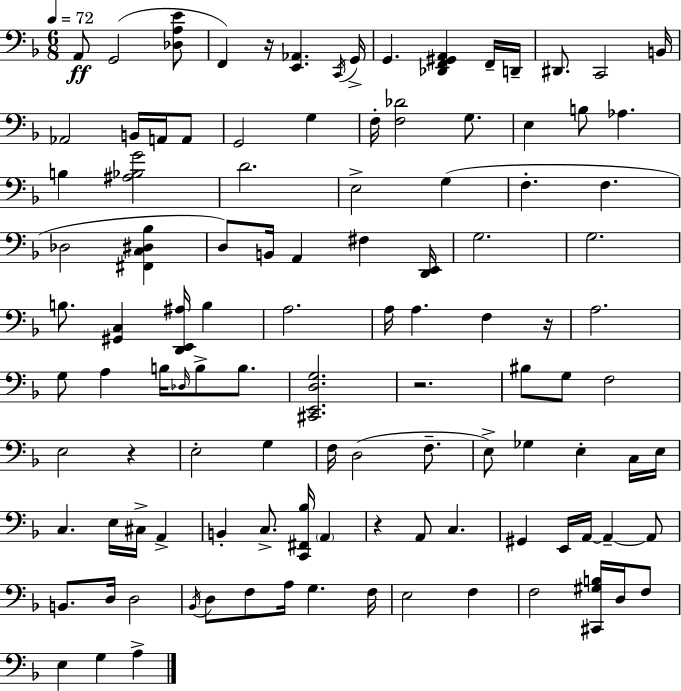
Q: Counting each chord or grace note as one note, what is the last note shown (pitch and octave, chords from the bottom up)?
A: A3